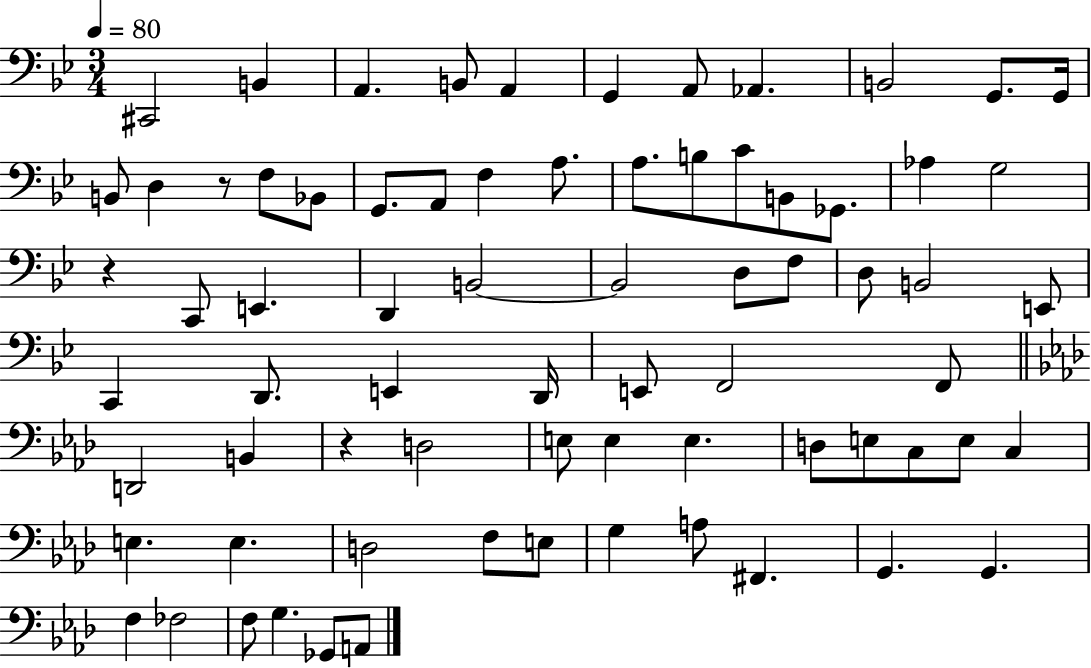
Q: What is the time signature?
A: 3/4